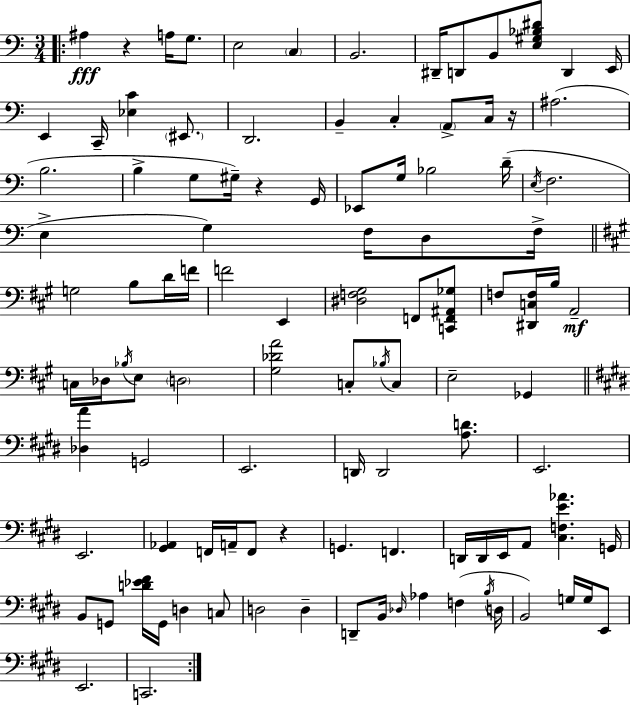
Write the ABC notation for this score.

X:1
T:
M:3/4
L:1/8
K:Am clef=bass
|: !fff!^A,2 z2 =A,/2 G,3/2 | E,4 C,2 | B,,6 | !tenuto!^D,,/2 =D,, B,, [E,^G,_B,^D] =D,,2 E,,/2 |
E,,2 !tenuto!C,,/2 [_E,C]2 ^E,,3/2 | D,,6 | !tenuto!B,,2 .C,2 !accent!A,, C,/2 z/2 | (^A,6 |
B,6 | !accent!B,2 G, !tenuto!^G,/2) z2 =G,,/2 | _E,, G,/2 _B,4 (!tenuto!D/2 | {/E,/2} F,6 |
!accent!E,2 G,2) F,/2 D, !accent!F,/2 ||
K:A clef=bass
=G,4 B, D/2 =F/2 | =F4 E,,2 | [^D,=F,G,]4 =F,, [=C,,=F,,^A,,_G,] | =F, [^D,,=C,=F,]/2 B,/2 !mf!!tenuto!A,,4 |
=C,/2 _D,/2 {/_B,/2} E, =D,4 | [G,_DA]4 .=C, {/_B,/2} =C, | !tenuto!E,4 _G,,2 ||
K:E clef=bass
[_D,A]2 =G,,4 | E,,6 | =D,,/2 =D,,4 [A,=D]3/2 | E,,6 |
E,,6 | [G,,_A,,]2 =F,,/2 !tenuto!=A,,/2 =F,, z2 | =G,,3 =F,,3 | =D,,/2 =D,,/2 E,,/2 A,, [C,=F,E_A]3 =G,,/2 |
B,, =G,, [=D_EF]/2 =G,,/2 =D,2 =C, | =D,4 !tenuto!=D,2 | !tenuto!=D,, B,,/2 {_D,/2} _A,2 (=F,2 {/B,/2} =D,/2 | B,,4) =G,/2 =G,/2 E,, |
E,,6 | =C,,6 :|